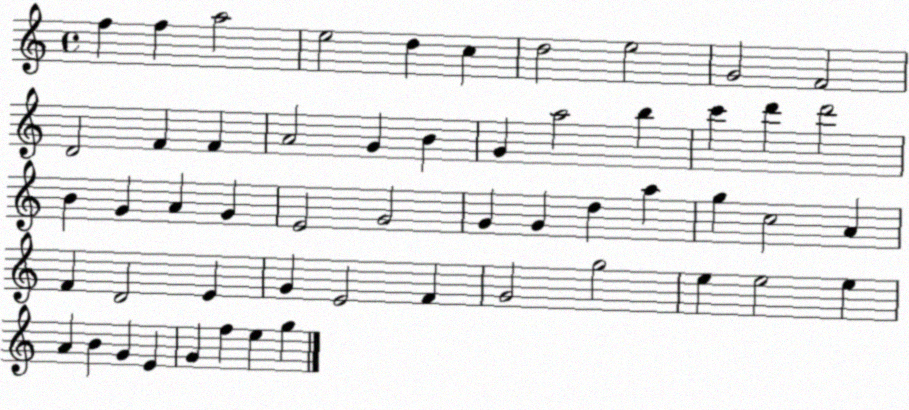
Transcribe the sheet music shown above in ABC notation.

X:1
T:
M:C
L:1/8
K:C
f2 f2 a4 | e4 d2 c2 | d4 e4 | G4 F4 |
D4 F2 F2 | A4 G2 B2 | G2 a4 b2 | c'2 d'2 d'4 |
B2 G2 A2 G2 | E4 G4 | G2 G2 d2 a2 | g2 c4 A2 |
F2 D4 E2 | G2 E4 F2 | G4 g4 | e2 e4 e2 |
A2 B2 G2 E2 | G2 f2 e2 g2 |]